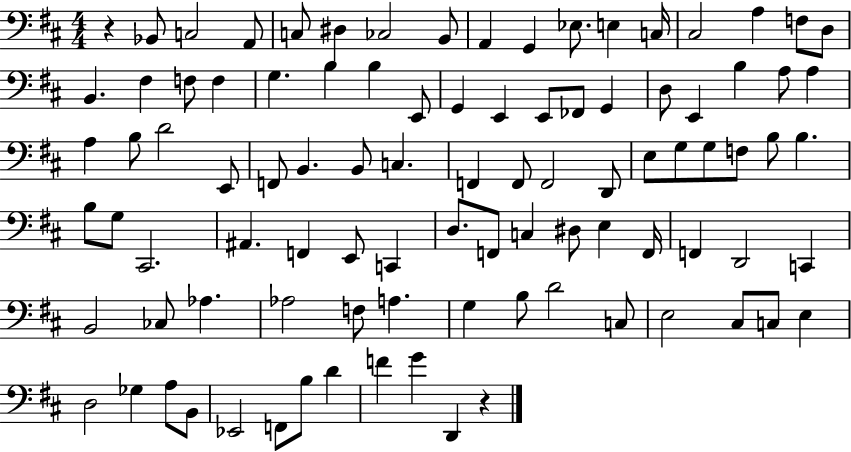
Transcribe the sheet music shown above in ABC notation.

X:1
T:
M:4/4
L:1/8
K:D clef=bass
z2 _B,, =C,4 A,, | =C, ^D,2 _C,4 B,, | A,,2 G,,2 _E,3/2 =E,2 =C,/2 | C,4 A,2 =F, D, |
B,,3 F,2 =F, =F,2 | G,3 B,2 B,2 E,, | G,,2 E,,2 E,, _F,, G,,2 | D, E,,2 B,2 A, A,2 |
A,2 B, D4 E,, | =F,, B,,3 B,, =C,3 | =F,,2 =F,, =F,,4 D,, | E, G, G, =F, B, B,3 |
B, G, C,,6 | ^A,,3 =F,,2 E,, =C,,2 | D,3/2 =F,, =C,2 ^D, E,2 =F,,/2 | =F,,2 D,,4 =C,,2 |
B,,4 _C, _A,3 | _A,4 =F, =A,3 | G,2 B, D4 =C, | E,4 C, =C, E,2 |
D,4 _G,2 A, B,, | _E,,4 =F,, B, D2 | =F2 G2 D,,2 z2 |]